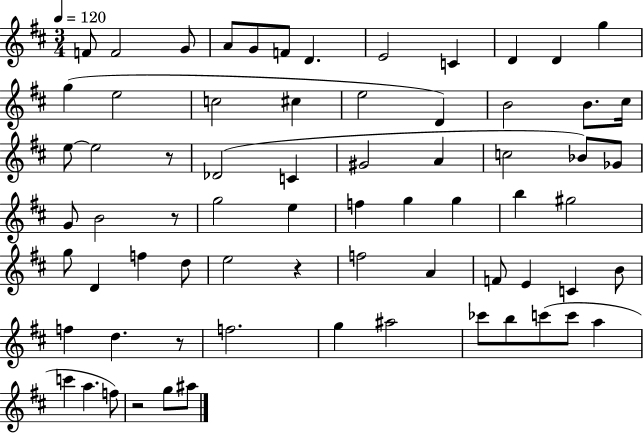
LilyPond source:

{
  \clef treble
  \numericTimeSignature
  \time 3/4
  \key d \major
  \tempo 4 = 120
  f'8 f'2 g'8 | a'8 g'8 f'8 d'4. | e'2 c'4 | d'4 d'4 g''4 | \break g''4( e''2 | c''2 cis''4 | e''2 d'4) | b'2 b'8. cis''16 | \break e''8~ e''2 r8 | des'2( c'4 | gis'2 a'4 | c''2 bes'8) ges'8 | \break g'8 b'2 r8 | g''2 e''4 | f''4 g''4 g''4 | b''4 gis''2 | \break g''8 d'4 f''4 d''8 | e''2 r4 | f''2 a'4 | f'8 e'4 c'4 b'8 | \break f''4 d''4. r8 | f''2. | g''4 ais''2 | ces'''8 b''8 c'''8( c'''8 a''4 | \break c'''4 a''4. f''8) | r2 g''8 ais''8 | \bar "|."
}